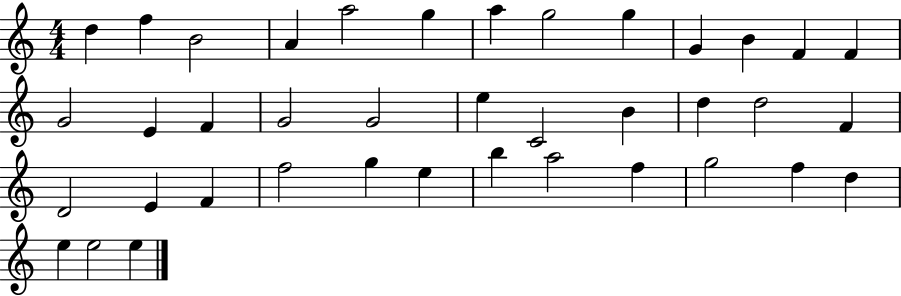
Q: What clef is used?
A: treble